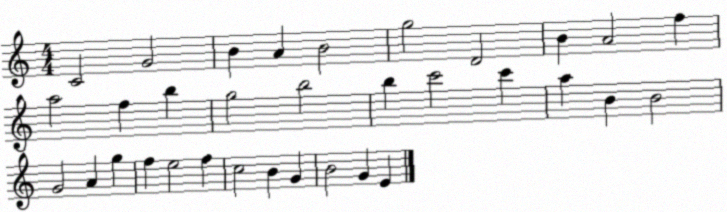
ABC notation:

X:1
T:
M:4/4
L:1/8
K:C
C4 G4 | B2 A2 B4 | g4 D4 | B2 A4 f2 |
a4 f2 b2 | g4 b4 | b2 c'4 c'2 | a2 B2 B4 |
G4 A2 g2 | f2 e4 f2 | c4 B2 G2 | B4 G2 E2 |]